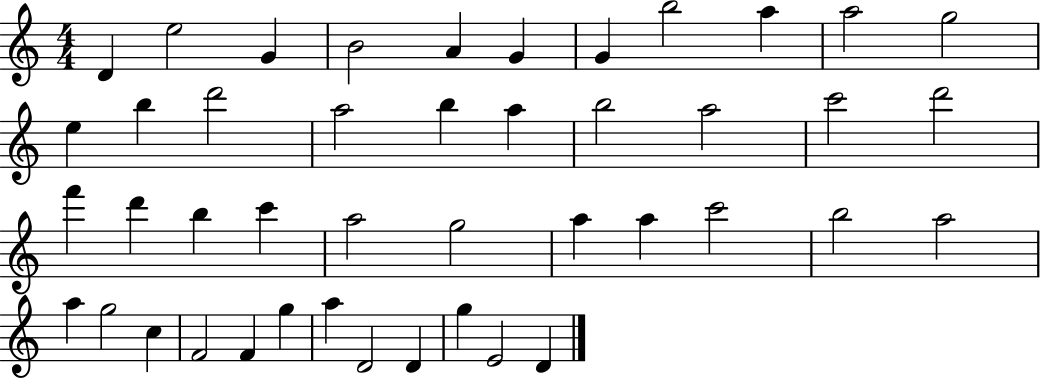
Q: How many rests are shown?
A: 0